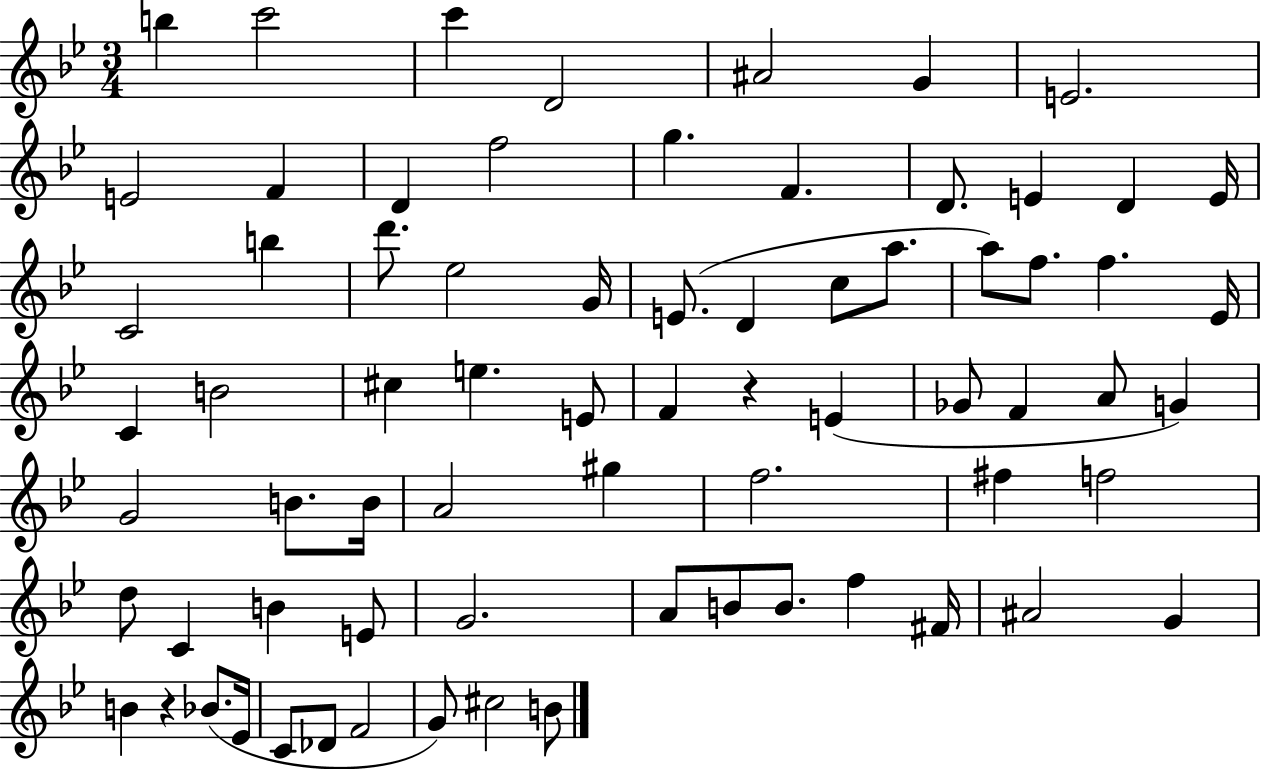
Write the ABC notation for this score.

X:1
T:
M:3/4
L:1/8
K:Bb
=b2 c'4 | c'2 D4 | ^A4 G2 | =E6 |
=E4 F2 | D2 f4 | g3 F3 | D3/2 =E2 D2 =E/2 |
C4 =b2 | d'3/2 e4 G/2 | (=E3/2 D2 c a3/2 | a) f3/2 f3 E/2 |
C2 =B4 | ^c2 =e3 =E | F2 z2 (=E2 | _G F2 A =G2) |
G4 =B3/2 =B/2 | A4 ^g2 | f6 | ^f2 =f4 |
d C2 =B2 =E | G6 | A =B =B3/2 f2 ^F/2 | ^A4 G2 |
=B2 z2 (_B3/2 E/2 | C _D F4 | G) ^c4 =B |]